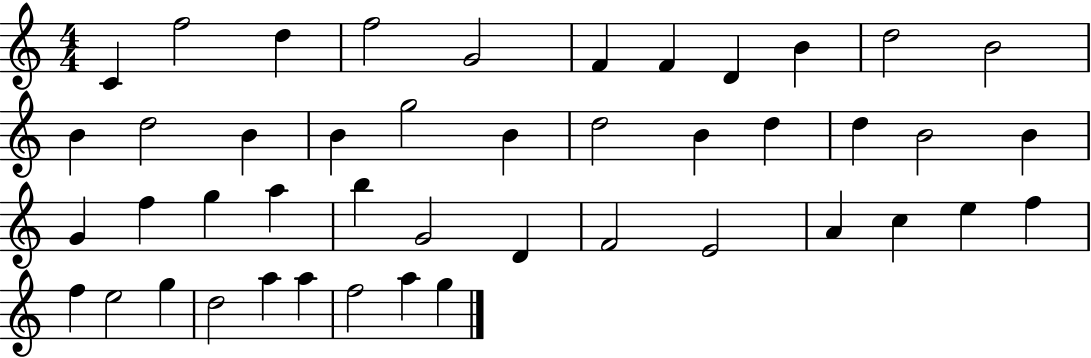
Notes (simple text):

C4/q F5/h D5/q F5/h G4/h F4/q F4/q D4/q B4/q D5/h B4/h B4/q D5/h B4/q B4/q G5/h B4/q D5/h B4/q D5/q D5/q B4/h B4/q G4/q F5/q G5/q A5/q B5/q G4/h D4/q F4/h E4/h A4/q C5/q E5/q F5/q F5/q E5/h G5/q D5/h A5/q A5/q F5/h A5/q G5/q